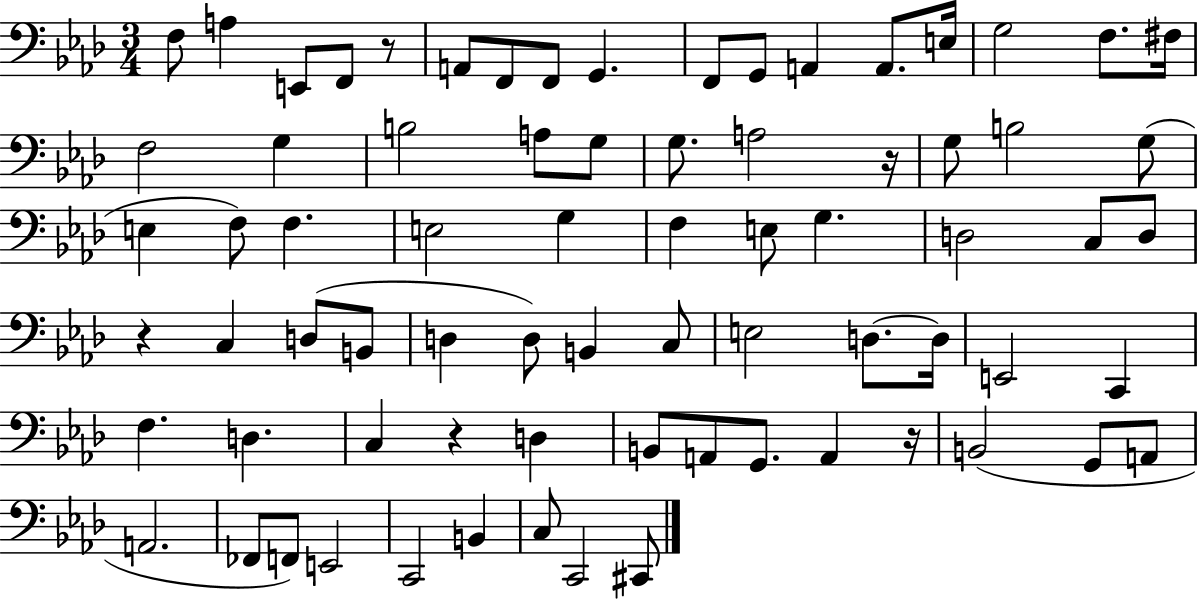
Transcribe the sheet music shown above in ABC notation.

X:1
T:
M:3/4
L:1/8
K:Ab clef=bass
F, =A,2 =E,, F,, z | =A,, F,, F,, G,,3 | F,, G,, =A,,2 =A,,3/2 =E,/2 | G,4 F,3/2 ^F,/2 |
F,4 G,2 | =B,4 =A, G, | G,3/2 =A,4 z/2 | G, =B,4 (G, |
=E,2 F,) F,3 | =E,4 G,2 | F,2 =E, G,3 | =D,4 C, =D, |
z2 C,2 (=D, =B,, | =D,2 =D,) =B,,2 C, | =E,4 =D,3/2- =D,/2 | =E,,4 C,,2 |
F,3 =D,3 | C,2 z2 =D,2 | =B,, =A,, G,,3/2 =A,,2 z/2 | (=B,,4 G,, =A,, |
=A,,6 | _F,, =F,,) =E,,4 | C,,4 =B,,2 | C, C,,4 ^C,, |]